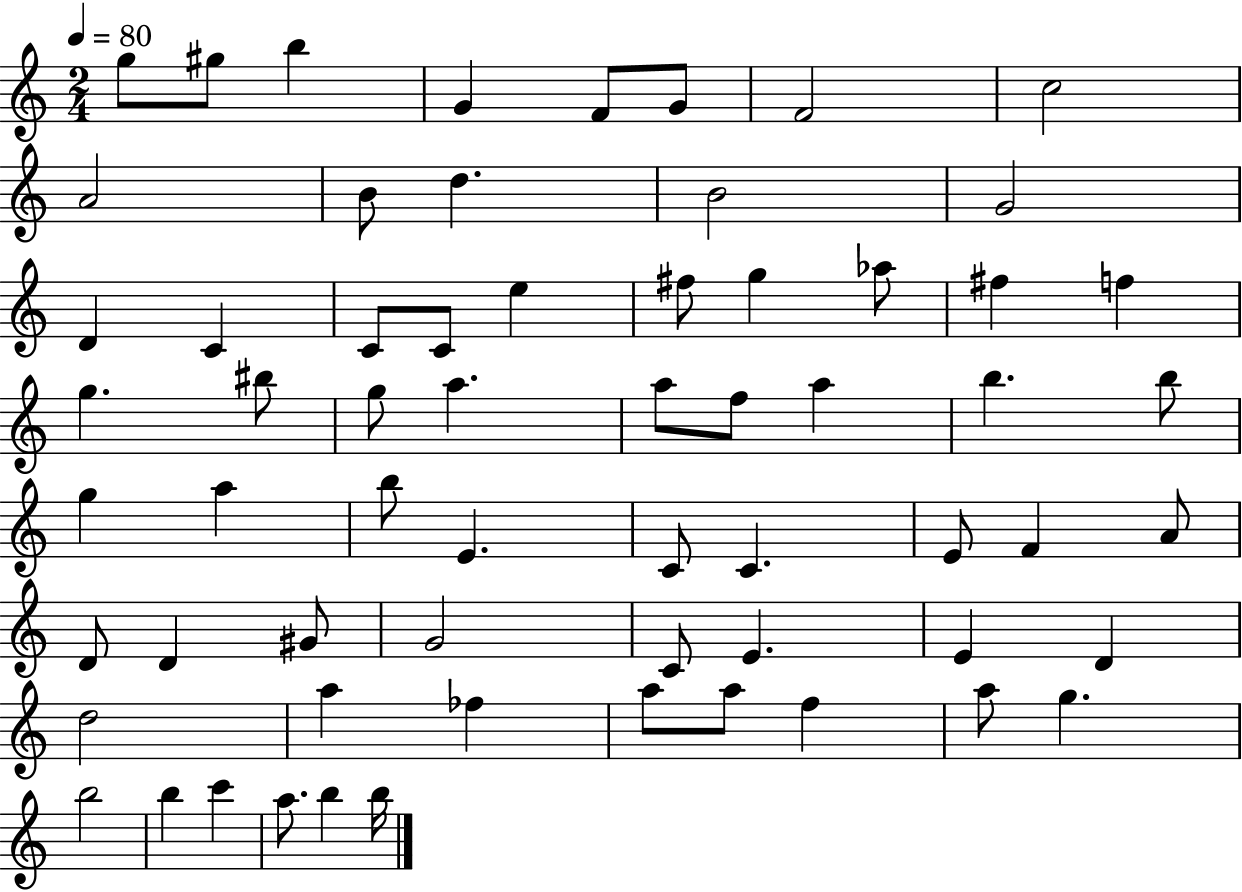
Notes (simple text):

G5/e G#5/e B5/q G4/q F4/e G4/e F4/h C5/h A4/h B4/e D5/q. B4/h G4/h D4/q C4/q C4/e C4/e E5/q F#5/e G5/q Ab5/e F#5/q F5/q G5/q. B#5/e G5/e A5/q. A5/e F5/e A5/q B5/q. B5/e G5/q A5/q B5/e E4/q. C4/e C4/q. E4/e F4/q A4/e D4/e D4/q G#4/e G4/h C4/e E4/q. E4/q D4/q D5/h A5/q Fb5/q A5/e A5/e F5/q A5/e G5/q. B5/h B5/q C6/q A5/e. B5/q B5/s